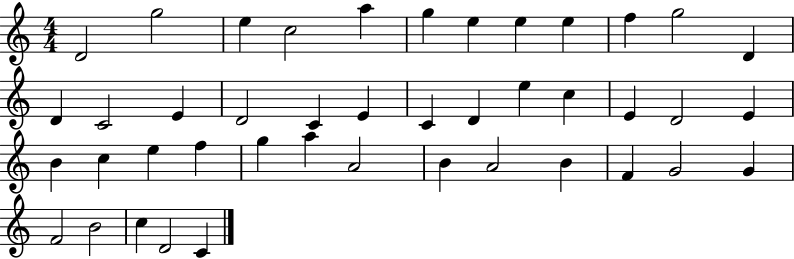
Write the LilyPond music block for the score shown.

{
  \clef treble
  \numericTimeSignature
  \time 4/4
  \key c \major
  d'2 g''2 | e''4 c''2 a''4 | g''4 e''4 e''4 e''4 | f''4 g''2 d'4 | \break d'4 c'2 e'4 | d'2 c'4 e'4 | c'4 d'4 e''4 c''4 | e'4 d'2 e'4 | \break b'4 c''4 e''4 f''4 | g''4 a''4 a'2 | b'4 a'2 b'4 | f'4 g'2 g'4 | \break f'2 b'2 | c''4 d'2 c'4 | \bar "|."
}